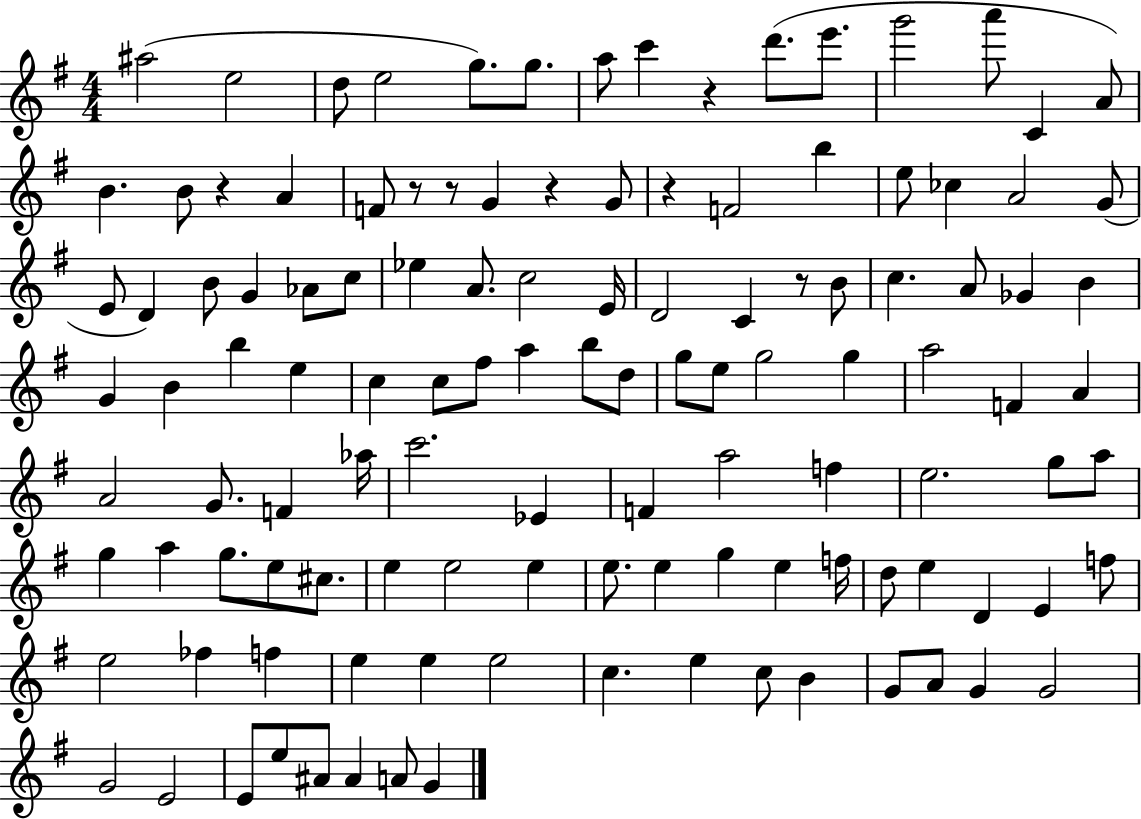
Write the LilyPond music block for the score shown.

{
  \clef treble
  \numericTimeSignature
  \time 4/4
  \key g \major
  ais''2( e''2 | d''8 e''2 g''8.) g''8. | a''8 c'''4 r4 d'''8.( e'''8. | g'''2 a'''8 c'4 a'8) | \break b'4. b'8 r4 a'4 | f'8 r8 r8 g'4 r4 g'8 | r4 f'2 b''4 | e''8 ces''4 a'2 g'8( | \break e'8 d'4) b'8 g'4 aes'8 c''8 | ees''4 a'8. c''2 e'16 | d'2 c'4 r8 b'8 | c''4. a'8 ges'4 b'4 | \break g'4 b'4 b''4 e''4 | c''4 c''8 fis''8 a''4 b''8 d''8 | g''8 e''8 g''2 g''4 | a''2 f'4 a'4 | \break a'2 g'8. f'4 aes''16 | c'''2. ees'4 | f'4 a''2 f''4 | e''2. g''8 a''8 | \break g''4 a''4 g''8. e''8 cis''8. | e''4 e''2 e''4 | e''8. e''4 g''4 e''4 f''16 | d''8 e''4 d'4 e'4 f''8 | \break e''2 fes''4 f''4 | e''4 e''4 e''2 | c''4. e''4 c''8 b'4 | g'8 a'8 g'4 g'2 | \break g'2 e'2 | e'8 e''8 ais'8 ais'4 a'8 g'4 | \bar "|."
}